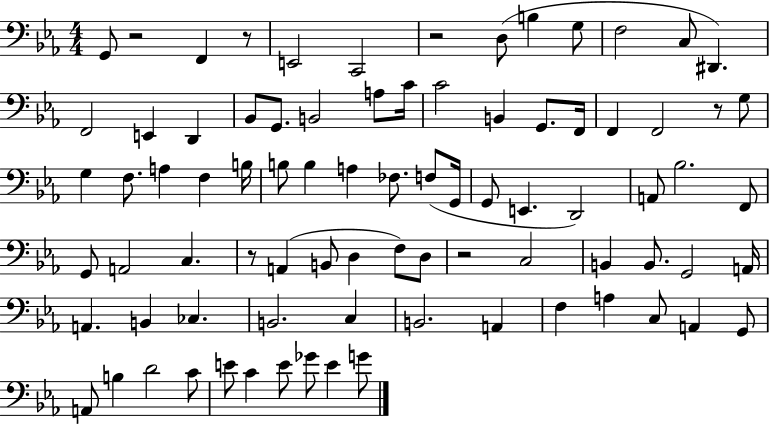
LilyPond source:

{
  \clef bass
  \numericTimeSignature
  \time 4/4
  \key ees \major
  g,8 r2 f,4 r8 | e,2 c,2 | r2 d8( b4 g8 | f2 c8 dis,4.) | \break f,2 e,4 d,4 | bes,8 g,8. b,2 a8 c'16 | c'2 b,4 g,8. f,16 | f,4 f,2 r8 g8 | \break g4 f8. a4 f4 b16 | b8 b4 a4 fes8. f8( g,16 | g,8 e,4. d,2) | a,8 bes2. f,8 | \break g,8 a,2 c4. | r8 a,4( b,8 d4 f8) d8 | r2 c2 | b,4 b,8. g,2 a,16 | \break a,4. b,4 ces4. | b,2. c4 | b,2. a,4 | f4 a4 c8 a,4 g,8 | \break a,8 b4 d'2 c'8 | e'8 c'4 e'8 ges'8 e'4 g'8 | \bar "|."
}